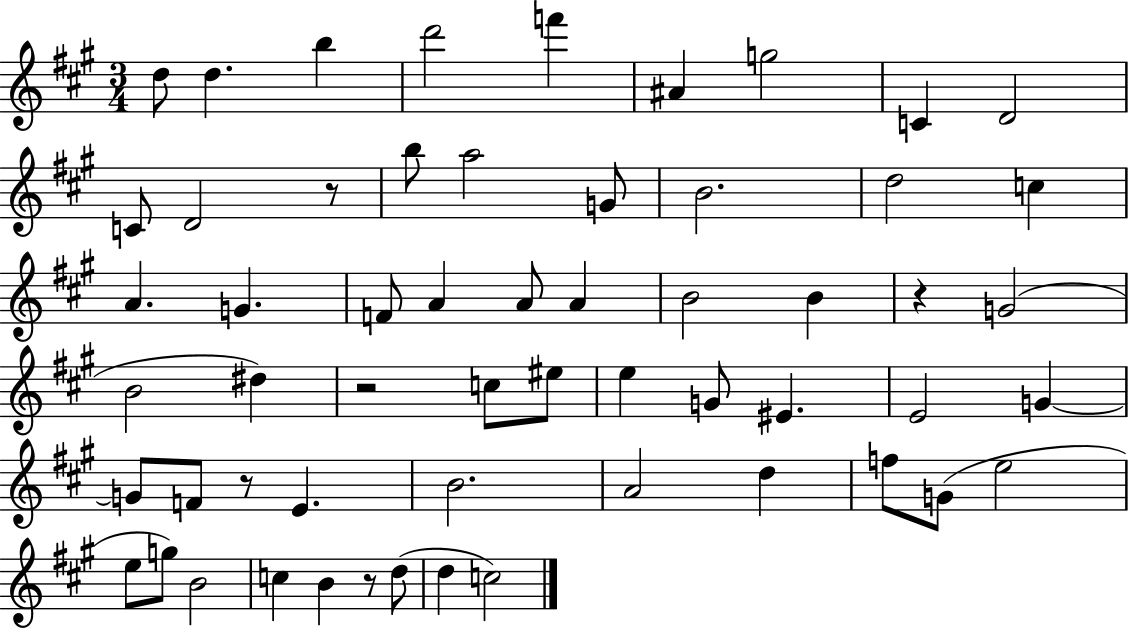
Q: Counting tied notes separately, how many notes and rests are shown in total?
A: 57